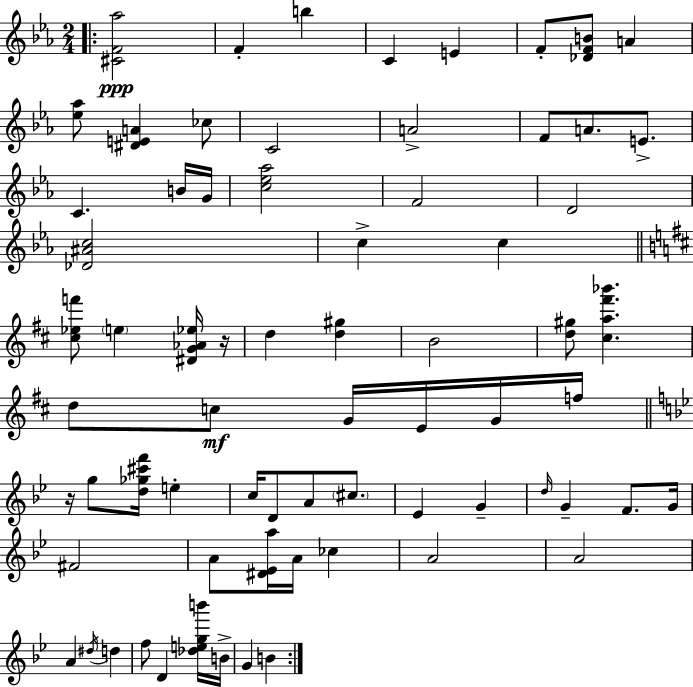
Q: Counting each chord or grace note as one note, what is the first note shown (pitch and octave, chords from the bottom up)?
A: [C#4,F4,Ab5]